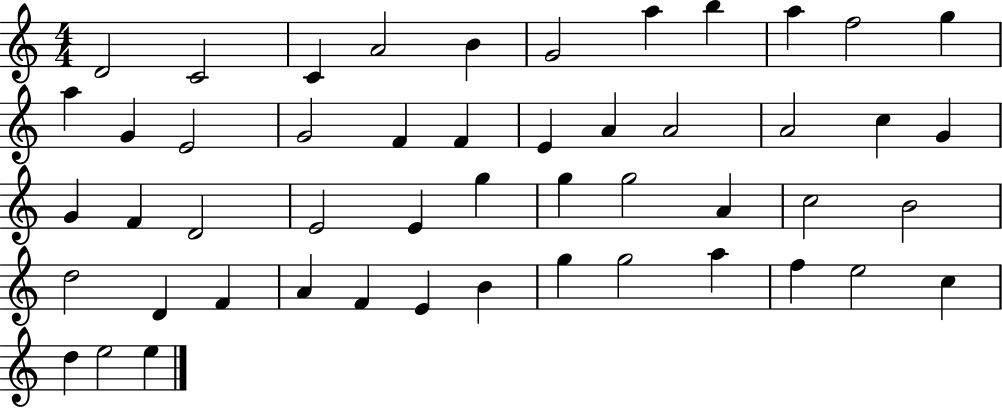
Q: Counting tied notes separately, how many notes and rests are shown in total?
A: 50